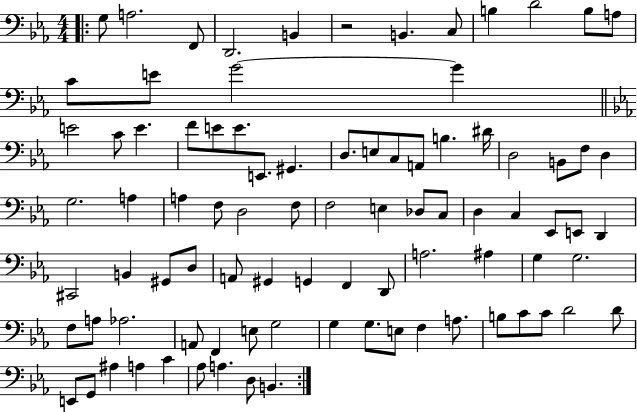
G3/e A3/h. F2/e D2/h. B2/q R/h B2/q. C3/e B3/q D4/h B3/e A3/e C4/e E4/e G4/h G4/q E4/h C4/e E4/q. F4/e E4/e E4/e. E2/e. G#2/q. D3/e. E3/e C3/e A2/e B3/q. D#4/s D3/h B2/e F3/e D3/q G3/h. A3/q A3/q F3/e D3/h F3/e F3/h E3/q Db3/e C3/e D3/q C3/q Eb2/e E2/e D2/q C#2/h B2/q G#2/e D3/e A2/e G#2/q G2/q F2/q D2/e A3/h. A#3/q G3/q G3/h. F3/e A3/e Ab3/h. A2/e F2/q E3/e G3/h G3/q G3/e. E3/e F3/q A3/e. B3/e C4/e C4/e D4/h D4/e E2/e G2/e A#3/q A3/q C4/q Ab3/e A3/q. D3/e B2/q.